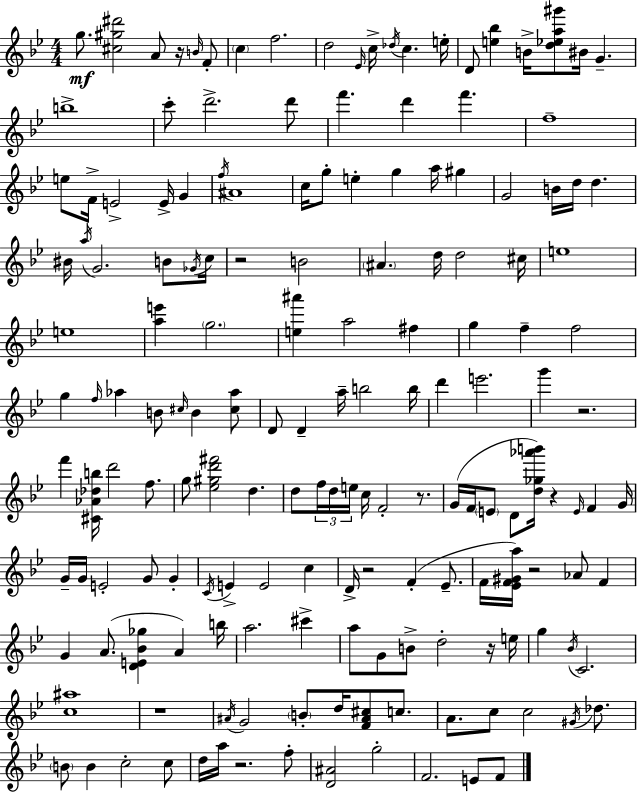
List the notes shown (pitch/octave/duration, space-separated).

G5/e. [C#5,G#5,D#6]/h A4/e R/s {B4/s} F4/e C5/q F5/h. D5/h {Eb4/s} C5/s {Db5/s} C5/q. E5/s D4/e [E5,Bb5]/q B4/s [D5,Eb5,A5,G#6]/e B#4/s G4/q. B5/w C6/e D6/h. D6/e F6/q. D6/q F6/q. F5/w E5/e F4/s E4/h E4/s G4/q {F5/s} A#4/w C5/s G5/e E5/q G5/q A5/s G#5/q G4/h B4/s D5/s D5/q. B#4/s {A5/s} G4/h. B4/e {Gb4/s} C5/s R/h B4/h A#4/q. D5/s D5/h C#5/s E5/w E5/w [A5,E6]/q G5/h. [E5,A#6]/q A5/h F#5/q G5/q F5/q F5/h G5/q {F5/s} Ab5/q B4/e {C#5/s} B4/q [C#5,Ab5]/e D4/e D4/q A5/s B5/h B5/s D6/q E6/h. G6/q R/h. F6/q [C#4,Ab4,Db5,B5]/s D6/h F5/e. G5/e [Eb5,G#5,D6,F#6]/h D5/q. D5/e 3(F5/s D5/s E5/s) C5/s F4/h R/e. G4/s F4/s E4/e D4/e [D5,Gb5,Ab6,B6]/s R/q {E4/s} F4/q G4/s G4/s G4/s E4/h G4/e G4/q {C4/s} E4/q E4/h C5/q D4/s R/h F4/q Eb4/e. F4/s [Eb4,F4,G#4,A5]/s R/h Ab4/e F4/q G4/q A4/e. [D4,E4,Bb4,Gb5]/q A4/q B5/s A5/h. C#6/q A5/e G4/e B4/e D5/h R/s E5/s G5/q {Bb4/s} C4/h. [C5,A#5]/w R/w {A#4/s} G4/h B4/e D5/s [F4,A#4,C#5]/e C5/e. A4/e. C5/e C5/h {G#4/s} Db5/e. B4/e B4/q C5/h C5/e D5/s A5/s R/h. F5/e [D4,A#4]/h G5/h F4/h. E4/e F4/e